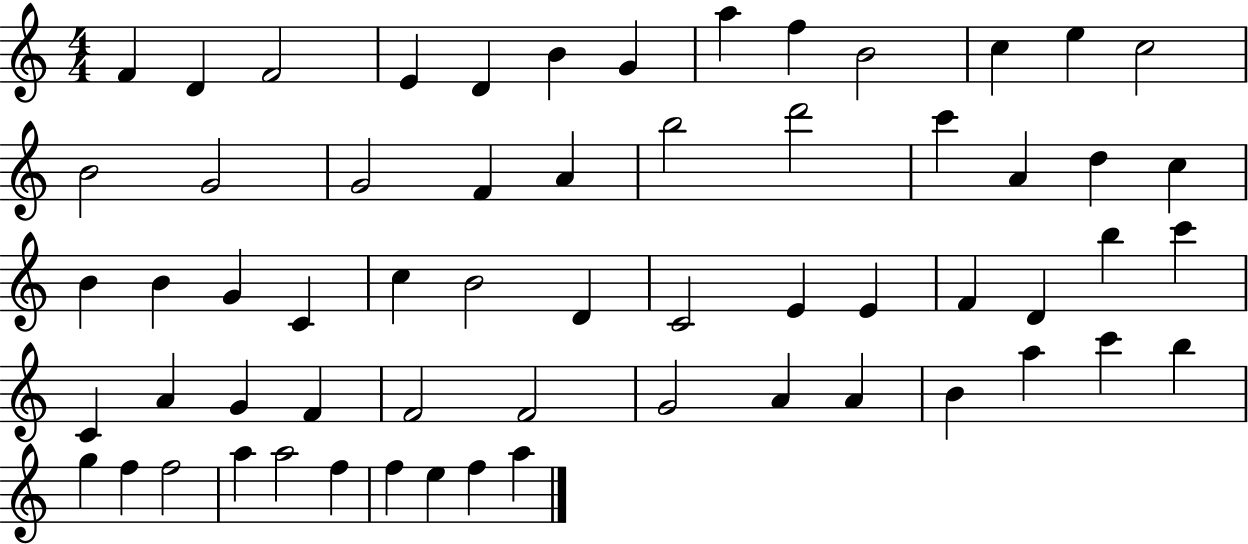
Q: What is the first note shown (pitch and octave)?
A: F4